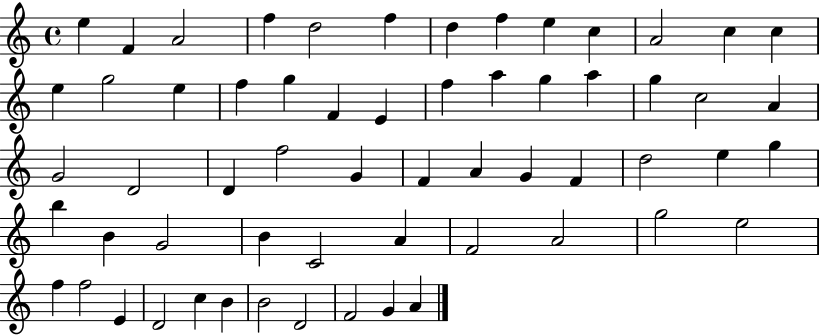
E5/q F4/q A4/h F5/q D5/h F5/q D5/q F5/q E5/q C5/q A4/h C5/q C5/q E5/q G5/h E5/q F5/q G5/q F4/q E4/q F5/q A5/q G5/q A5/q G5/q C5/h A4/q G4/h D4/h D4/q F5/h G4/q F4/q A4/q G4/q F4/q D5/h E5/q G5/q B5/q B4/q G4/h B4/q C4/h A4/q F4/h A4/h G5/h E5/h F5/q F5/h E4/q D4/h C5/q B4/q B4/h D4/h F4/h G4/q A4/q